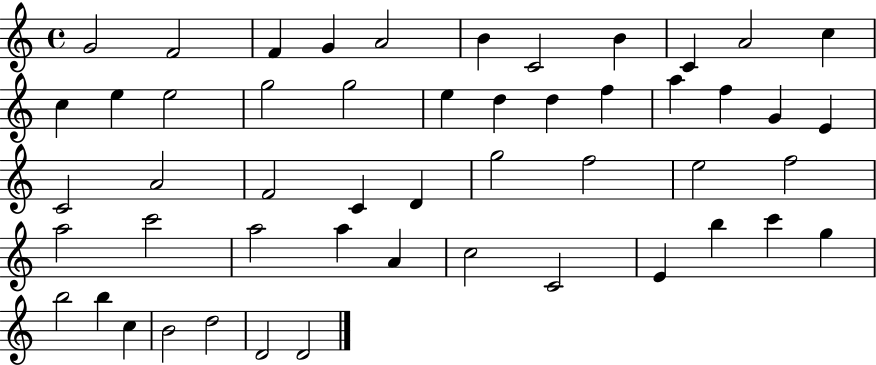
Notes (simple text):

G4/h F4/h F4/q G4/q A4/h B4/q C4/h B4/q C4/q A4/h C5/q C5/q E5/q E5/h G5/h G5/h E5/q D5/q D5/q F5/q A5/q F5/q G4/q E4/q C4/h A4/h F4/h C4/q D4/q G5/h F5/h E5/h F5/h A5/h C6/h A5/h A5/q A4/q C5/h C4/h E4/q B5/q C6/q G5/q B5/h B5/q C5/q B4/h D5/h D4/h D4/h